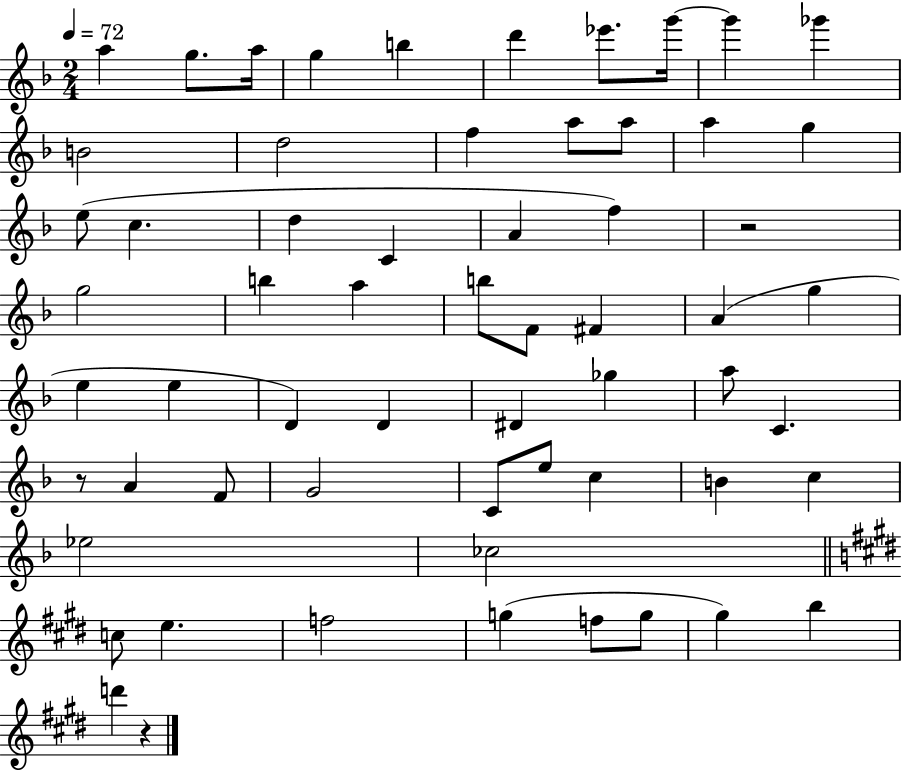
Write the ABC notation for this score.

X:1
T:
M:2/4
L:1/8
Q:1/4=72
K:F
a2 g3/2 a/2 | g2 =b2 | d'2 _e'3/2 g'/2- | g'2 _g'2 |
=B4 | d4 | f2 a a | a2 g2 |
(e c3 | d2 C2 | A2 f2) | z4 |
g4 | =b2 a2 | =b F ^F2 | (A2 g2 |
e2 e2 | D2) D2 | ^D2 _g2 | a C3 |
z A2 F | G4 | C e c2 | =B2 c2 |
_e4 | _c4 ||
K:E
=c e3 | =f4 | (=g2 =f =g | g2) b2 |
=d'2 z2 |]